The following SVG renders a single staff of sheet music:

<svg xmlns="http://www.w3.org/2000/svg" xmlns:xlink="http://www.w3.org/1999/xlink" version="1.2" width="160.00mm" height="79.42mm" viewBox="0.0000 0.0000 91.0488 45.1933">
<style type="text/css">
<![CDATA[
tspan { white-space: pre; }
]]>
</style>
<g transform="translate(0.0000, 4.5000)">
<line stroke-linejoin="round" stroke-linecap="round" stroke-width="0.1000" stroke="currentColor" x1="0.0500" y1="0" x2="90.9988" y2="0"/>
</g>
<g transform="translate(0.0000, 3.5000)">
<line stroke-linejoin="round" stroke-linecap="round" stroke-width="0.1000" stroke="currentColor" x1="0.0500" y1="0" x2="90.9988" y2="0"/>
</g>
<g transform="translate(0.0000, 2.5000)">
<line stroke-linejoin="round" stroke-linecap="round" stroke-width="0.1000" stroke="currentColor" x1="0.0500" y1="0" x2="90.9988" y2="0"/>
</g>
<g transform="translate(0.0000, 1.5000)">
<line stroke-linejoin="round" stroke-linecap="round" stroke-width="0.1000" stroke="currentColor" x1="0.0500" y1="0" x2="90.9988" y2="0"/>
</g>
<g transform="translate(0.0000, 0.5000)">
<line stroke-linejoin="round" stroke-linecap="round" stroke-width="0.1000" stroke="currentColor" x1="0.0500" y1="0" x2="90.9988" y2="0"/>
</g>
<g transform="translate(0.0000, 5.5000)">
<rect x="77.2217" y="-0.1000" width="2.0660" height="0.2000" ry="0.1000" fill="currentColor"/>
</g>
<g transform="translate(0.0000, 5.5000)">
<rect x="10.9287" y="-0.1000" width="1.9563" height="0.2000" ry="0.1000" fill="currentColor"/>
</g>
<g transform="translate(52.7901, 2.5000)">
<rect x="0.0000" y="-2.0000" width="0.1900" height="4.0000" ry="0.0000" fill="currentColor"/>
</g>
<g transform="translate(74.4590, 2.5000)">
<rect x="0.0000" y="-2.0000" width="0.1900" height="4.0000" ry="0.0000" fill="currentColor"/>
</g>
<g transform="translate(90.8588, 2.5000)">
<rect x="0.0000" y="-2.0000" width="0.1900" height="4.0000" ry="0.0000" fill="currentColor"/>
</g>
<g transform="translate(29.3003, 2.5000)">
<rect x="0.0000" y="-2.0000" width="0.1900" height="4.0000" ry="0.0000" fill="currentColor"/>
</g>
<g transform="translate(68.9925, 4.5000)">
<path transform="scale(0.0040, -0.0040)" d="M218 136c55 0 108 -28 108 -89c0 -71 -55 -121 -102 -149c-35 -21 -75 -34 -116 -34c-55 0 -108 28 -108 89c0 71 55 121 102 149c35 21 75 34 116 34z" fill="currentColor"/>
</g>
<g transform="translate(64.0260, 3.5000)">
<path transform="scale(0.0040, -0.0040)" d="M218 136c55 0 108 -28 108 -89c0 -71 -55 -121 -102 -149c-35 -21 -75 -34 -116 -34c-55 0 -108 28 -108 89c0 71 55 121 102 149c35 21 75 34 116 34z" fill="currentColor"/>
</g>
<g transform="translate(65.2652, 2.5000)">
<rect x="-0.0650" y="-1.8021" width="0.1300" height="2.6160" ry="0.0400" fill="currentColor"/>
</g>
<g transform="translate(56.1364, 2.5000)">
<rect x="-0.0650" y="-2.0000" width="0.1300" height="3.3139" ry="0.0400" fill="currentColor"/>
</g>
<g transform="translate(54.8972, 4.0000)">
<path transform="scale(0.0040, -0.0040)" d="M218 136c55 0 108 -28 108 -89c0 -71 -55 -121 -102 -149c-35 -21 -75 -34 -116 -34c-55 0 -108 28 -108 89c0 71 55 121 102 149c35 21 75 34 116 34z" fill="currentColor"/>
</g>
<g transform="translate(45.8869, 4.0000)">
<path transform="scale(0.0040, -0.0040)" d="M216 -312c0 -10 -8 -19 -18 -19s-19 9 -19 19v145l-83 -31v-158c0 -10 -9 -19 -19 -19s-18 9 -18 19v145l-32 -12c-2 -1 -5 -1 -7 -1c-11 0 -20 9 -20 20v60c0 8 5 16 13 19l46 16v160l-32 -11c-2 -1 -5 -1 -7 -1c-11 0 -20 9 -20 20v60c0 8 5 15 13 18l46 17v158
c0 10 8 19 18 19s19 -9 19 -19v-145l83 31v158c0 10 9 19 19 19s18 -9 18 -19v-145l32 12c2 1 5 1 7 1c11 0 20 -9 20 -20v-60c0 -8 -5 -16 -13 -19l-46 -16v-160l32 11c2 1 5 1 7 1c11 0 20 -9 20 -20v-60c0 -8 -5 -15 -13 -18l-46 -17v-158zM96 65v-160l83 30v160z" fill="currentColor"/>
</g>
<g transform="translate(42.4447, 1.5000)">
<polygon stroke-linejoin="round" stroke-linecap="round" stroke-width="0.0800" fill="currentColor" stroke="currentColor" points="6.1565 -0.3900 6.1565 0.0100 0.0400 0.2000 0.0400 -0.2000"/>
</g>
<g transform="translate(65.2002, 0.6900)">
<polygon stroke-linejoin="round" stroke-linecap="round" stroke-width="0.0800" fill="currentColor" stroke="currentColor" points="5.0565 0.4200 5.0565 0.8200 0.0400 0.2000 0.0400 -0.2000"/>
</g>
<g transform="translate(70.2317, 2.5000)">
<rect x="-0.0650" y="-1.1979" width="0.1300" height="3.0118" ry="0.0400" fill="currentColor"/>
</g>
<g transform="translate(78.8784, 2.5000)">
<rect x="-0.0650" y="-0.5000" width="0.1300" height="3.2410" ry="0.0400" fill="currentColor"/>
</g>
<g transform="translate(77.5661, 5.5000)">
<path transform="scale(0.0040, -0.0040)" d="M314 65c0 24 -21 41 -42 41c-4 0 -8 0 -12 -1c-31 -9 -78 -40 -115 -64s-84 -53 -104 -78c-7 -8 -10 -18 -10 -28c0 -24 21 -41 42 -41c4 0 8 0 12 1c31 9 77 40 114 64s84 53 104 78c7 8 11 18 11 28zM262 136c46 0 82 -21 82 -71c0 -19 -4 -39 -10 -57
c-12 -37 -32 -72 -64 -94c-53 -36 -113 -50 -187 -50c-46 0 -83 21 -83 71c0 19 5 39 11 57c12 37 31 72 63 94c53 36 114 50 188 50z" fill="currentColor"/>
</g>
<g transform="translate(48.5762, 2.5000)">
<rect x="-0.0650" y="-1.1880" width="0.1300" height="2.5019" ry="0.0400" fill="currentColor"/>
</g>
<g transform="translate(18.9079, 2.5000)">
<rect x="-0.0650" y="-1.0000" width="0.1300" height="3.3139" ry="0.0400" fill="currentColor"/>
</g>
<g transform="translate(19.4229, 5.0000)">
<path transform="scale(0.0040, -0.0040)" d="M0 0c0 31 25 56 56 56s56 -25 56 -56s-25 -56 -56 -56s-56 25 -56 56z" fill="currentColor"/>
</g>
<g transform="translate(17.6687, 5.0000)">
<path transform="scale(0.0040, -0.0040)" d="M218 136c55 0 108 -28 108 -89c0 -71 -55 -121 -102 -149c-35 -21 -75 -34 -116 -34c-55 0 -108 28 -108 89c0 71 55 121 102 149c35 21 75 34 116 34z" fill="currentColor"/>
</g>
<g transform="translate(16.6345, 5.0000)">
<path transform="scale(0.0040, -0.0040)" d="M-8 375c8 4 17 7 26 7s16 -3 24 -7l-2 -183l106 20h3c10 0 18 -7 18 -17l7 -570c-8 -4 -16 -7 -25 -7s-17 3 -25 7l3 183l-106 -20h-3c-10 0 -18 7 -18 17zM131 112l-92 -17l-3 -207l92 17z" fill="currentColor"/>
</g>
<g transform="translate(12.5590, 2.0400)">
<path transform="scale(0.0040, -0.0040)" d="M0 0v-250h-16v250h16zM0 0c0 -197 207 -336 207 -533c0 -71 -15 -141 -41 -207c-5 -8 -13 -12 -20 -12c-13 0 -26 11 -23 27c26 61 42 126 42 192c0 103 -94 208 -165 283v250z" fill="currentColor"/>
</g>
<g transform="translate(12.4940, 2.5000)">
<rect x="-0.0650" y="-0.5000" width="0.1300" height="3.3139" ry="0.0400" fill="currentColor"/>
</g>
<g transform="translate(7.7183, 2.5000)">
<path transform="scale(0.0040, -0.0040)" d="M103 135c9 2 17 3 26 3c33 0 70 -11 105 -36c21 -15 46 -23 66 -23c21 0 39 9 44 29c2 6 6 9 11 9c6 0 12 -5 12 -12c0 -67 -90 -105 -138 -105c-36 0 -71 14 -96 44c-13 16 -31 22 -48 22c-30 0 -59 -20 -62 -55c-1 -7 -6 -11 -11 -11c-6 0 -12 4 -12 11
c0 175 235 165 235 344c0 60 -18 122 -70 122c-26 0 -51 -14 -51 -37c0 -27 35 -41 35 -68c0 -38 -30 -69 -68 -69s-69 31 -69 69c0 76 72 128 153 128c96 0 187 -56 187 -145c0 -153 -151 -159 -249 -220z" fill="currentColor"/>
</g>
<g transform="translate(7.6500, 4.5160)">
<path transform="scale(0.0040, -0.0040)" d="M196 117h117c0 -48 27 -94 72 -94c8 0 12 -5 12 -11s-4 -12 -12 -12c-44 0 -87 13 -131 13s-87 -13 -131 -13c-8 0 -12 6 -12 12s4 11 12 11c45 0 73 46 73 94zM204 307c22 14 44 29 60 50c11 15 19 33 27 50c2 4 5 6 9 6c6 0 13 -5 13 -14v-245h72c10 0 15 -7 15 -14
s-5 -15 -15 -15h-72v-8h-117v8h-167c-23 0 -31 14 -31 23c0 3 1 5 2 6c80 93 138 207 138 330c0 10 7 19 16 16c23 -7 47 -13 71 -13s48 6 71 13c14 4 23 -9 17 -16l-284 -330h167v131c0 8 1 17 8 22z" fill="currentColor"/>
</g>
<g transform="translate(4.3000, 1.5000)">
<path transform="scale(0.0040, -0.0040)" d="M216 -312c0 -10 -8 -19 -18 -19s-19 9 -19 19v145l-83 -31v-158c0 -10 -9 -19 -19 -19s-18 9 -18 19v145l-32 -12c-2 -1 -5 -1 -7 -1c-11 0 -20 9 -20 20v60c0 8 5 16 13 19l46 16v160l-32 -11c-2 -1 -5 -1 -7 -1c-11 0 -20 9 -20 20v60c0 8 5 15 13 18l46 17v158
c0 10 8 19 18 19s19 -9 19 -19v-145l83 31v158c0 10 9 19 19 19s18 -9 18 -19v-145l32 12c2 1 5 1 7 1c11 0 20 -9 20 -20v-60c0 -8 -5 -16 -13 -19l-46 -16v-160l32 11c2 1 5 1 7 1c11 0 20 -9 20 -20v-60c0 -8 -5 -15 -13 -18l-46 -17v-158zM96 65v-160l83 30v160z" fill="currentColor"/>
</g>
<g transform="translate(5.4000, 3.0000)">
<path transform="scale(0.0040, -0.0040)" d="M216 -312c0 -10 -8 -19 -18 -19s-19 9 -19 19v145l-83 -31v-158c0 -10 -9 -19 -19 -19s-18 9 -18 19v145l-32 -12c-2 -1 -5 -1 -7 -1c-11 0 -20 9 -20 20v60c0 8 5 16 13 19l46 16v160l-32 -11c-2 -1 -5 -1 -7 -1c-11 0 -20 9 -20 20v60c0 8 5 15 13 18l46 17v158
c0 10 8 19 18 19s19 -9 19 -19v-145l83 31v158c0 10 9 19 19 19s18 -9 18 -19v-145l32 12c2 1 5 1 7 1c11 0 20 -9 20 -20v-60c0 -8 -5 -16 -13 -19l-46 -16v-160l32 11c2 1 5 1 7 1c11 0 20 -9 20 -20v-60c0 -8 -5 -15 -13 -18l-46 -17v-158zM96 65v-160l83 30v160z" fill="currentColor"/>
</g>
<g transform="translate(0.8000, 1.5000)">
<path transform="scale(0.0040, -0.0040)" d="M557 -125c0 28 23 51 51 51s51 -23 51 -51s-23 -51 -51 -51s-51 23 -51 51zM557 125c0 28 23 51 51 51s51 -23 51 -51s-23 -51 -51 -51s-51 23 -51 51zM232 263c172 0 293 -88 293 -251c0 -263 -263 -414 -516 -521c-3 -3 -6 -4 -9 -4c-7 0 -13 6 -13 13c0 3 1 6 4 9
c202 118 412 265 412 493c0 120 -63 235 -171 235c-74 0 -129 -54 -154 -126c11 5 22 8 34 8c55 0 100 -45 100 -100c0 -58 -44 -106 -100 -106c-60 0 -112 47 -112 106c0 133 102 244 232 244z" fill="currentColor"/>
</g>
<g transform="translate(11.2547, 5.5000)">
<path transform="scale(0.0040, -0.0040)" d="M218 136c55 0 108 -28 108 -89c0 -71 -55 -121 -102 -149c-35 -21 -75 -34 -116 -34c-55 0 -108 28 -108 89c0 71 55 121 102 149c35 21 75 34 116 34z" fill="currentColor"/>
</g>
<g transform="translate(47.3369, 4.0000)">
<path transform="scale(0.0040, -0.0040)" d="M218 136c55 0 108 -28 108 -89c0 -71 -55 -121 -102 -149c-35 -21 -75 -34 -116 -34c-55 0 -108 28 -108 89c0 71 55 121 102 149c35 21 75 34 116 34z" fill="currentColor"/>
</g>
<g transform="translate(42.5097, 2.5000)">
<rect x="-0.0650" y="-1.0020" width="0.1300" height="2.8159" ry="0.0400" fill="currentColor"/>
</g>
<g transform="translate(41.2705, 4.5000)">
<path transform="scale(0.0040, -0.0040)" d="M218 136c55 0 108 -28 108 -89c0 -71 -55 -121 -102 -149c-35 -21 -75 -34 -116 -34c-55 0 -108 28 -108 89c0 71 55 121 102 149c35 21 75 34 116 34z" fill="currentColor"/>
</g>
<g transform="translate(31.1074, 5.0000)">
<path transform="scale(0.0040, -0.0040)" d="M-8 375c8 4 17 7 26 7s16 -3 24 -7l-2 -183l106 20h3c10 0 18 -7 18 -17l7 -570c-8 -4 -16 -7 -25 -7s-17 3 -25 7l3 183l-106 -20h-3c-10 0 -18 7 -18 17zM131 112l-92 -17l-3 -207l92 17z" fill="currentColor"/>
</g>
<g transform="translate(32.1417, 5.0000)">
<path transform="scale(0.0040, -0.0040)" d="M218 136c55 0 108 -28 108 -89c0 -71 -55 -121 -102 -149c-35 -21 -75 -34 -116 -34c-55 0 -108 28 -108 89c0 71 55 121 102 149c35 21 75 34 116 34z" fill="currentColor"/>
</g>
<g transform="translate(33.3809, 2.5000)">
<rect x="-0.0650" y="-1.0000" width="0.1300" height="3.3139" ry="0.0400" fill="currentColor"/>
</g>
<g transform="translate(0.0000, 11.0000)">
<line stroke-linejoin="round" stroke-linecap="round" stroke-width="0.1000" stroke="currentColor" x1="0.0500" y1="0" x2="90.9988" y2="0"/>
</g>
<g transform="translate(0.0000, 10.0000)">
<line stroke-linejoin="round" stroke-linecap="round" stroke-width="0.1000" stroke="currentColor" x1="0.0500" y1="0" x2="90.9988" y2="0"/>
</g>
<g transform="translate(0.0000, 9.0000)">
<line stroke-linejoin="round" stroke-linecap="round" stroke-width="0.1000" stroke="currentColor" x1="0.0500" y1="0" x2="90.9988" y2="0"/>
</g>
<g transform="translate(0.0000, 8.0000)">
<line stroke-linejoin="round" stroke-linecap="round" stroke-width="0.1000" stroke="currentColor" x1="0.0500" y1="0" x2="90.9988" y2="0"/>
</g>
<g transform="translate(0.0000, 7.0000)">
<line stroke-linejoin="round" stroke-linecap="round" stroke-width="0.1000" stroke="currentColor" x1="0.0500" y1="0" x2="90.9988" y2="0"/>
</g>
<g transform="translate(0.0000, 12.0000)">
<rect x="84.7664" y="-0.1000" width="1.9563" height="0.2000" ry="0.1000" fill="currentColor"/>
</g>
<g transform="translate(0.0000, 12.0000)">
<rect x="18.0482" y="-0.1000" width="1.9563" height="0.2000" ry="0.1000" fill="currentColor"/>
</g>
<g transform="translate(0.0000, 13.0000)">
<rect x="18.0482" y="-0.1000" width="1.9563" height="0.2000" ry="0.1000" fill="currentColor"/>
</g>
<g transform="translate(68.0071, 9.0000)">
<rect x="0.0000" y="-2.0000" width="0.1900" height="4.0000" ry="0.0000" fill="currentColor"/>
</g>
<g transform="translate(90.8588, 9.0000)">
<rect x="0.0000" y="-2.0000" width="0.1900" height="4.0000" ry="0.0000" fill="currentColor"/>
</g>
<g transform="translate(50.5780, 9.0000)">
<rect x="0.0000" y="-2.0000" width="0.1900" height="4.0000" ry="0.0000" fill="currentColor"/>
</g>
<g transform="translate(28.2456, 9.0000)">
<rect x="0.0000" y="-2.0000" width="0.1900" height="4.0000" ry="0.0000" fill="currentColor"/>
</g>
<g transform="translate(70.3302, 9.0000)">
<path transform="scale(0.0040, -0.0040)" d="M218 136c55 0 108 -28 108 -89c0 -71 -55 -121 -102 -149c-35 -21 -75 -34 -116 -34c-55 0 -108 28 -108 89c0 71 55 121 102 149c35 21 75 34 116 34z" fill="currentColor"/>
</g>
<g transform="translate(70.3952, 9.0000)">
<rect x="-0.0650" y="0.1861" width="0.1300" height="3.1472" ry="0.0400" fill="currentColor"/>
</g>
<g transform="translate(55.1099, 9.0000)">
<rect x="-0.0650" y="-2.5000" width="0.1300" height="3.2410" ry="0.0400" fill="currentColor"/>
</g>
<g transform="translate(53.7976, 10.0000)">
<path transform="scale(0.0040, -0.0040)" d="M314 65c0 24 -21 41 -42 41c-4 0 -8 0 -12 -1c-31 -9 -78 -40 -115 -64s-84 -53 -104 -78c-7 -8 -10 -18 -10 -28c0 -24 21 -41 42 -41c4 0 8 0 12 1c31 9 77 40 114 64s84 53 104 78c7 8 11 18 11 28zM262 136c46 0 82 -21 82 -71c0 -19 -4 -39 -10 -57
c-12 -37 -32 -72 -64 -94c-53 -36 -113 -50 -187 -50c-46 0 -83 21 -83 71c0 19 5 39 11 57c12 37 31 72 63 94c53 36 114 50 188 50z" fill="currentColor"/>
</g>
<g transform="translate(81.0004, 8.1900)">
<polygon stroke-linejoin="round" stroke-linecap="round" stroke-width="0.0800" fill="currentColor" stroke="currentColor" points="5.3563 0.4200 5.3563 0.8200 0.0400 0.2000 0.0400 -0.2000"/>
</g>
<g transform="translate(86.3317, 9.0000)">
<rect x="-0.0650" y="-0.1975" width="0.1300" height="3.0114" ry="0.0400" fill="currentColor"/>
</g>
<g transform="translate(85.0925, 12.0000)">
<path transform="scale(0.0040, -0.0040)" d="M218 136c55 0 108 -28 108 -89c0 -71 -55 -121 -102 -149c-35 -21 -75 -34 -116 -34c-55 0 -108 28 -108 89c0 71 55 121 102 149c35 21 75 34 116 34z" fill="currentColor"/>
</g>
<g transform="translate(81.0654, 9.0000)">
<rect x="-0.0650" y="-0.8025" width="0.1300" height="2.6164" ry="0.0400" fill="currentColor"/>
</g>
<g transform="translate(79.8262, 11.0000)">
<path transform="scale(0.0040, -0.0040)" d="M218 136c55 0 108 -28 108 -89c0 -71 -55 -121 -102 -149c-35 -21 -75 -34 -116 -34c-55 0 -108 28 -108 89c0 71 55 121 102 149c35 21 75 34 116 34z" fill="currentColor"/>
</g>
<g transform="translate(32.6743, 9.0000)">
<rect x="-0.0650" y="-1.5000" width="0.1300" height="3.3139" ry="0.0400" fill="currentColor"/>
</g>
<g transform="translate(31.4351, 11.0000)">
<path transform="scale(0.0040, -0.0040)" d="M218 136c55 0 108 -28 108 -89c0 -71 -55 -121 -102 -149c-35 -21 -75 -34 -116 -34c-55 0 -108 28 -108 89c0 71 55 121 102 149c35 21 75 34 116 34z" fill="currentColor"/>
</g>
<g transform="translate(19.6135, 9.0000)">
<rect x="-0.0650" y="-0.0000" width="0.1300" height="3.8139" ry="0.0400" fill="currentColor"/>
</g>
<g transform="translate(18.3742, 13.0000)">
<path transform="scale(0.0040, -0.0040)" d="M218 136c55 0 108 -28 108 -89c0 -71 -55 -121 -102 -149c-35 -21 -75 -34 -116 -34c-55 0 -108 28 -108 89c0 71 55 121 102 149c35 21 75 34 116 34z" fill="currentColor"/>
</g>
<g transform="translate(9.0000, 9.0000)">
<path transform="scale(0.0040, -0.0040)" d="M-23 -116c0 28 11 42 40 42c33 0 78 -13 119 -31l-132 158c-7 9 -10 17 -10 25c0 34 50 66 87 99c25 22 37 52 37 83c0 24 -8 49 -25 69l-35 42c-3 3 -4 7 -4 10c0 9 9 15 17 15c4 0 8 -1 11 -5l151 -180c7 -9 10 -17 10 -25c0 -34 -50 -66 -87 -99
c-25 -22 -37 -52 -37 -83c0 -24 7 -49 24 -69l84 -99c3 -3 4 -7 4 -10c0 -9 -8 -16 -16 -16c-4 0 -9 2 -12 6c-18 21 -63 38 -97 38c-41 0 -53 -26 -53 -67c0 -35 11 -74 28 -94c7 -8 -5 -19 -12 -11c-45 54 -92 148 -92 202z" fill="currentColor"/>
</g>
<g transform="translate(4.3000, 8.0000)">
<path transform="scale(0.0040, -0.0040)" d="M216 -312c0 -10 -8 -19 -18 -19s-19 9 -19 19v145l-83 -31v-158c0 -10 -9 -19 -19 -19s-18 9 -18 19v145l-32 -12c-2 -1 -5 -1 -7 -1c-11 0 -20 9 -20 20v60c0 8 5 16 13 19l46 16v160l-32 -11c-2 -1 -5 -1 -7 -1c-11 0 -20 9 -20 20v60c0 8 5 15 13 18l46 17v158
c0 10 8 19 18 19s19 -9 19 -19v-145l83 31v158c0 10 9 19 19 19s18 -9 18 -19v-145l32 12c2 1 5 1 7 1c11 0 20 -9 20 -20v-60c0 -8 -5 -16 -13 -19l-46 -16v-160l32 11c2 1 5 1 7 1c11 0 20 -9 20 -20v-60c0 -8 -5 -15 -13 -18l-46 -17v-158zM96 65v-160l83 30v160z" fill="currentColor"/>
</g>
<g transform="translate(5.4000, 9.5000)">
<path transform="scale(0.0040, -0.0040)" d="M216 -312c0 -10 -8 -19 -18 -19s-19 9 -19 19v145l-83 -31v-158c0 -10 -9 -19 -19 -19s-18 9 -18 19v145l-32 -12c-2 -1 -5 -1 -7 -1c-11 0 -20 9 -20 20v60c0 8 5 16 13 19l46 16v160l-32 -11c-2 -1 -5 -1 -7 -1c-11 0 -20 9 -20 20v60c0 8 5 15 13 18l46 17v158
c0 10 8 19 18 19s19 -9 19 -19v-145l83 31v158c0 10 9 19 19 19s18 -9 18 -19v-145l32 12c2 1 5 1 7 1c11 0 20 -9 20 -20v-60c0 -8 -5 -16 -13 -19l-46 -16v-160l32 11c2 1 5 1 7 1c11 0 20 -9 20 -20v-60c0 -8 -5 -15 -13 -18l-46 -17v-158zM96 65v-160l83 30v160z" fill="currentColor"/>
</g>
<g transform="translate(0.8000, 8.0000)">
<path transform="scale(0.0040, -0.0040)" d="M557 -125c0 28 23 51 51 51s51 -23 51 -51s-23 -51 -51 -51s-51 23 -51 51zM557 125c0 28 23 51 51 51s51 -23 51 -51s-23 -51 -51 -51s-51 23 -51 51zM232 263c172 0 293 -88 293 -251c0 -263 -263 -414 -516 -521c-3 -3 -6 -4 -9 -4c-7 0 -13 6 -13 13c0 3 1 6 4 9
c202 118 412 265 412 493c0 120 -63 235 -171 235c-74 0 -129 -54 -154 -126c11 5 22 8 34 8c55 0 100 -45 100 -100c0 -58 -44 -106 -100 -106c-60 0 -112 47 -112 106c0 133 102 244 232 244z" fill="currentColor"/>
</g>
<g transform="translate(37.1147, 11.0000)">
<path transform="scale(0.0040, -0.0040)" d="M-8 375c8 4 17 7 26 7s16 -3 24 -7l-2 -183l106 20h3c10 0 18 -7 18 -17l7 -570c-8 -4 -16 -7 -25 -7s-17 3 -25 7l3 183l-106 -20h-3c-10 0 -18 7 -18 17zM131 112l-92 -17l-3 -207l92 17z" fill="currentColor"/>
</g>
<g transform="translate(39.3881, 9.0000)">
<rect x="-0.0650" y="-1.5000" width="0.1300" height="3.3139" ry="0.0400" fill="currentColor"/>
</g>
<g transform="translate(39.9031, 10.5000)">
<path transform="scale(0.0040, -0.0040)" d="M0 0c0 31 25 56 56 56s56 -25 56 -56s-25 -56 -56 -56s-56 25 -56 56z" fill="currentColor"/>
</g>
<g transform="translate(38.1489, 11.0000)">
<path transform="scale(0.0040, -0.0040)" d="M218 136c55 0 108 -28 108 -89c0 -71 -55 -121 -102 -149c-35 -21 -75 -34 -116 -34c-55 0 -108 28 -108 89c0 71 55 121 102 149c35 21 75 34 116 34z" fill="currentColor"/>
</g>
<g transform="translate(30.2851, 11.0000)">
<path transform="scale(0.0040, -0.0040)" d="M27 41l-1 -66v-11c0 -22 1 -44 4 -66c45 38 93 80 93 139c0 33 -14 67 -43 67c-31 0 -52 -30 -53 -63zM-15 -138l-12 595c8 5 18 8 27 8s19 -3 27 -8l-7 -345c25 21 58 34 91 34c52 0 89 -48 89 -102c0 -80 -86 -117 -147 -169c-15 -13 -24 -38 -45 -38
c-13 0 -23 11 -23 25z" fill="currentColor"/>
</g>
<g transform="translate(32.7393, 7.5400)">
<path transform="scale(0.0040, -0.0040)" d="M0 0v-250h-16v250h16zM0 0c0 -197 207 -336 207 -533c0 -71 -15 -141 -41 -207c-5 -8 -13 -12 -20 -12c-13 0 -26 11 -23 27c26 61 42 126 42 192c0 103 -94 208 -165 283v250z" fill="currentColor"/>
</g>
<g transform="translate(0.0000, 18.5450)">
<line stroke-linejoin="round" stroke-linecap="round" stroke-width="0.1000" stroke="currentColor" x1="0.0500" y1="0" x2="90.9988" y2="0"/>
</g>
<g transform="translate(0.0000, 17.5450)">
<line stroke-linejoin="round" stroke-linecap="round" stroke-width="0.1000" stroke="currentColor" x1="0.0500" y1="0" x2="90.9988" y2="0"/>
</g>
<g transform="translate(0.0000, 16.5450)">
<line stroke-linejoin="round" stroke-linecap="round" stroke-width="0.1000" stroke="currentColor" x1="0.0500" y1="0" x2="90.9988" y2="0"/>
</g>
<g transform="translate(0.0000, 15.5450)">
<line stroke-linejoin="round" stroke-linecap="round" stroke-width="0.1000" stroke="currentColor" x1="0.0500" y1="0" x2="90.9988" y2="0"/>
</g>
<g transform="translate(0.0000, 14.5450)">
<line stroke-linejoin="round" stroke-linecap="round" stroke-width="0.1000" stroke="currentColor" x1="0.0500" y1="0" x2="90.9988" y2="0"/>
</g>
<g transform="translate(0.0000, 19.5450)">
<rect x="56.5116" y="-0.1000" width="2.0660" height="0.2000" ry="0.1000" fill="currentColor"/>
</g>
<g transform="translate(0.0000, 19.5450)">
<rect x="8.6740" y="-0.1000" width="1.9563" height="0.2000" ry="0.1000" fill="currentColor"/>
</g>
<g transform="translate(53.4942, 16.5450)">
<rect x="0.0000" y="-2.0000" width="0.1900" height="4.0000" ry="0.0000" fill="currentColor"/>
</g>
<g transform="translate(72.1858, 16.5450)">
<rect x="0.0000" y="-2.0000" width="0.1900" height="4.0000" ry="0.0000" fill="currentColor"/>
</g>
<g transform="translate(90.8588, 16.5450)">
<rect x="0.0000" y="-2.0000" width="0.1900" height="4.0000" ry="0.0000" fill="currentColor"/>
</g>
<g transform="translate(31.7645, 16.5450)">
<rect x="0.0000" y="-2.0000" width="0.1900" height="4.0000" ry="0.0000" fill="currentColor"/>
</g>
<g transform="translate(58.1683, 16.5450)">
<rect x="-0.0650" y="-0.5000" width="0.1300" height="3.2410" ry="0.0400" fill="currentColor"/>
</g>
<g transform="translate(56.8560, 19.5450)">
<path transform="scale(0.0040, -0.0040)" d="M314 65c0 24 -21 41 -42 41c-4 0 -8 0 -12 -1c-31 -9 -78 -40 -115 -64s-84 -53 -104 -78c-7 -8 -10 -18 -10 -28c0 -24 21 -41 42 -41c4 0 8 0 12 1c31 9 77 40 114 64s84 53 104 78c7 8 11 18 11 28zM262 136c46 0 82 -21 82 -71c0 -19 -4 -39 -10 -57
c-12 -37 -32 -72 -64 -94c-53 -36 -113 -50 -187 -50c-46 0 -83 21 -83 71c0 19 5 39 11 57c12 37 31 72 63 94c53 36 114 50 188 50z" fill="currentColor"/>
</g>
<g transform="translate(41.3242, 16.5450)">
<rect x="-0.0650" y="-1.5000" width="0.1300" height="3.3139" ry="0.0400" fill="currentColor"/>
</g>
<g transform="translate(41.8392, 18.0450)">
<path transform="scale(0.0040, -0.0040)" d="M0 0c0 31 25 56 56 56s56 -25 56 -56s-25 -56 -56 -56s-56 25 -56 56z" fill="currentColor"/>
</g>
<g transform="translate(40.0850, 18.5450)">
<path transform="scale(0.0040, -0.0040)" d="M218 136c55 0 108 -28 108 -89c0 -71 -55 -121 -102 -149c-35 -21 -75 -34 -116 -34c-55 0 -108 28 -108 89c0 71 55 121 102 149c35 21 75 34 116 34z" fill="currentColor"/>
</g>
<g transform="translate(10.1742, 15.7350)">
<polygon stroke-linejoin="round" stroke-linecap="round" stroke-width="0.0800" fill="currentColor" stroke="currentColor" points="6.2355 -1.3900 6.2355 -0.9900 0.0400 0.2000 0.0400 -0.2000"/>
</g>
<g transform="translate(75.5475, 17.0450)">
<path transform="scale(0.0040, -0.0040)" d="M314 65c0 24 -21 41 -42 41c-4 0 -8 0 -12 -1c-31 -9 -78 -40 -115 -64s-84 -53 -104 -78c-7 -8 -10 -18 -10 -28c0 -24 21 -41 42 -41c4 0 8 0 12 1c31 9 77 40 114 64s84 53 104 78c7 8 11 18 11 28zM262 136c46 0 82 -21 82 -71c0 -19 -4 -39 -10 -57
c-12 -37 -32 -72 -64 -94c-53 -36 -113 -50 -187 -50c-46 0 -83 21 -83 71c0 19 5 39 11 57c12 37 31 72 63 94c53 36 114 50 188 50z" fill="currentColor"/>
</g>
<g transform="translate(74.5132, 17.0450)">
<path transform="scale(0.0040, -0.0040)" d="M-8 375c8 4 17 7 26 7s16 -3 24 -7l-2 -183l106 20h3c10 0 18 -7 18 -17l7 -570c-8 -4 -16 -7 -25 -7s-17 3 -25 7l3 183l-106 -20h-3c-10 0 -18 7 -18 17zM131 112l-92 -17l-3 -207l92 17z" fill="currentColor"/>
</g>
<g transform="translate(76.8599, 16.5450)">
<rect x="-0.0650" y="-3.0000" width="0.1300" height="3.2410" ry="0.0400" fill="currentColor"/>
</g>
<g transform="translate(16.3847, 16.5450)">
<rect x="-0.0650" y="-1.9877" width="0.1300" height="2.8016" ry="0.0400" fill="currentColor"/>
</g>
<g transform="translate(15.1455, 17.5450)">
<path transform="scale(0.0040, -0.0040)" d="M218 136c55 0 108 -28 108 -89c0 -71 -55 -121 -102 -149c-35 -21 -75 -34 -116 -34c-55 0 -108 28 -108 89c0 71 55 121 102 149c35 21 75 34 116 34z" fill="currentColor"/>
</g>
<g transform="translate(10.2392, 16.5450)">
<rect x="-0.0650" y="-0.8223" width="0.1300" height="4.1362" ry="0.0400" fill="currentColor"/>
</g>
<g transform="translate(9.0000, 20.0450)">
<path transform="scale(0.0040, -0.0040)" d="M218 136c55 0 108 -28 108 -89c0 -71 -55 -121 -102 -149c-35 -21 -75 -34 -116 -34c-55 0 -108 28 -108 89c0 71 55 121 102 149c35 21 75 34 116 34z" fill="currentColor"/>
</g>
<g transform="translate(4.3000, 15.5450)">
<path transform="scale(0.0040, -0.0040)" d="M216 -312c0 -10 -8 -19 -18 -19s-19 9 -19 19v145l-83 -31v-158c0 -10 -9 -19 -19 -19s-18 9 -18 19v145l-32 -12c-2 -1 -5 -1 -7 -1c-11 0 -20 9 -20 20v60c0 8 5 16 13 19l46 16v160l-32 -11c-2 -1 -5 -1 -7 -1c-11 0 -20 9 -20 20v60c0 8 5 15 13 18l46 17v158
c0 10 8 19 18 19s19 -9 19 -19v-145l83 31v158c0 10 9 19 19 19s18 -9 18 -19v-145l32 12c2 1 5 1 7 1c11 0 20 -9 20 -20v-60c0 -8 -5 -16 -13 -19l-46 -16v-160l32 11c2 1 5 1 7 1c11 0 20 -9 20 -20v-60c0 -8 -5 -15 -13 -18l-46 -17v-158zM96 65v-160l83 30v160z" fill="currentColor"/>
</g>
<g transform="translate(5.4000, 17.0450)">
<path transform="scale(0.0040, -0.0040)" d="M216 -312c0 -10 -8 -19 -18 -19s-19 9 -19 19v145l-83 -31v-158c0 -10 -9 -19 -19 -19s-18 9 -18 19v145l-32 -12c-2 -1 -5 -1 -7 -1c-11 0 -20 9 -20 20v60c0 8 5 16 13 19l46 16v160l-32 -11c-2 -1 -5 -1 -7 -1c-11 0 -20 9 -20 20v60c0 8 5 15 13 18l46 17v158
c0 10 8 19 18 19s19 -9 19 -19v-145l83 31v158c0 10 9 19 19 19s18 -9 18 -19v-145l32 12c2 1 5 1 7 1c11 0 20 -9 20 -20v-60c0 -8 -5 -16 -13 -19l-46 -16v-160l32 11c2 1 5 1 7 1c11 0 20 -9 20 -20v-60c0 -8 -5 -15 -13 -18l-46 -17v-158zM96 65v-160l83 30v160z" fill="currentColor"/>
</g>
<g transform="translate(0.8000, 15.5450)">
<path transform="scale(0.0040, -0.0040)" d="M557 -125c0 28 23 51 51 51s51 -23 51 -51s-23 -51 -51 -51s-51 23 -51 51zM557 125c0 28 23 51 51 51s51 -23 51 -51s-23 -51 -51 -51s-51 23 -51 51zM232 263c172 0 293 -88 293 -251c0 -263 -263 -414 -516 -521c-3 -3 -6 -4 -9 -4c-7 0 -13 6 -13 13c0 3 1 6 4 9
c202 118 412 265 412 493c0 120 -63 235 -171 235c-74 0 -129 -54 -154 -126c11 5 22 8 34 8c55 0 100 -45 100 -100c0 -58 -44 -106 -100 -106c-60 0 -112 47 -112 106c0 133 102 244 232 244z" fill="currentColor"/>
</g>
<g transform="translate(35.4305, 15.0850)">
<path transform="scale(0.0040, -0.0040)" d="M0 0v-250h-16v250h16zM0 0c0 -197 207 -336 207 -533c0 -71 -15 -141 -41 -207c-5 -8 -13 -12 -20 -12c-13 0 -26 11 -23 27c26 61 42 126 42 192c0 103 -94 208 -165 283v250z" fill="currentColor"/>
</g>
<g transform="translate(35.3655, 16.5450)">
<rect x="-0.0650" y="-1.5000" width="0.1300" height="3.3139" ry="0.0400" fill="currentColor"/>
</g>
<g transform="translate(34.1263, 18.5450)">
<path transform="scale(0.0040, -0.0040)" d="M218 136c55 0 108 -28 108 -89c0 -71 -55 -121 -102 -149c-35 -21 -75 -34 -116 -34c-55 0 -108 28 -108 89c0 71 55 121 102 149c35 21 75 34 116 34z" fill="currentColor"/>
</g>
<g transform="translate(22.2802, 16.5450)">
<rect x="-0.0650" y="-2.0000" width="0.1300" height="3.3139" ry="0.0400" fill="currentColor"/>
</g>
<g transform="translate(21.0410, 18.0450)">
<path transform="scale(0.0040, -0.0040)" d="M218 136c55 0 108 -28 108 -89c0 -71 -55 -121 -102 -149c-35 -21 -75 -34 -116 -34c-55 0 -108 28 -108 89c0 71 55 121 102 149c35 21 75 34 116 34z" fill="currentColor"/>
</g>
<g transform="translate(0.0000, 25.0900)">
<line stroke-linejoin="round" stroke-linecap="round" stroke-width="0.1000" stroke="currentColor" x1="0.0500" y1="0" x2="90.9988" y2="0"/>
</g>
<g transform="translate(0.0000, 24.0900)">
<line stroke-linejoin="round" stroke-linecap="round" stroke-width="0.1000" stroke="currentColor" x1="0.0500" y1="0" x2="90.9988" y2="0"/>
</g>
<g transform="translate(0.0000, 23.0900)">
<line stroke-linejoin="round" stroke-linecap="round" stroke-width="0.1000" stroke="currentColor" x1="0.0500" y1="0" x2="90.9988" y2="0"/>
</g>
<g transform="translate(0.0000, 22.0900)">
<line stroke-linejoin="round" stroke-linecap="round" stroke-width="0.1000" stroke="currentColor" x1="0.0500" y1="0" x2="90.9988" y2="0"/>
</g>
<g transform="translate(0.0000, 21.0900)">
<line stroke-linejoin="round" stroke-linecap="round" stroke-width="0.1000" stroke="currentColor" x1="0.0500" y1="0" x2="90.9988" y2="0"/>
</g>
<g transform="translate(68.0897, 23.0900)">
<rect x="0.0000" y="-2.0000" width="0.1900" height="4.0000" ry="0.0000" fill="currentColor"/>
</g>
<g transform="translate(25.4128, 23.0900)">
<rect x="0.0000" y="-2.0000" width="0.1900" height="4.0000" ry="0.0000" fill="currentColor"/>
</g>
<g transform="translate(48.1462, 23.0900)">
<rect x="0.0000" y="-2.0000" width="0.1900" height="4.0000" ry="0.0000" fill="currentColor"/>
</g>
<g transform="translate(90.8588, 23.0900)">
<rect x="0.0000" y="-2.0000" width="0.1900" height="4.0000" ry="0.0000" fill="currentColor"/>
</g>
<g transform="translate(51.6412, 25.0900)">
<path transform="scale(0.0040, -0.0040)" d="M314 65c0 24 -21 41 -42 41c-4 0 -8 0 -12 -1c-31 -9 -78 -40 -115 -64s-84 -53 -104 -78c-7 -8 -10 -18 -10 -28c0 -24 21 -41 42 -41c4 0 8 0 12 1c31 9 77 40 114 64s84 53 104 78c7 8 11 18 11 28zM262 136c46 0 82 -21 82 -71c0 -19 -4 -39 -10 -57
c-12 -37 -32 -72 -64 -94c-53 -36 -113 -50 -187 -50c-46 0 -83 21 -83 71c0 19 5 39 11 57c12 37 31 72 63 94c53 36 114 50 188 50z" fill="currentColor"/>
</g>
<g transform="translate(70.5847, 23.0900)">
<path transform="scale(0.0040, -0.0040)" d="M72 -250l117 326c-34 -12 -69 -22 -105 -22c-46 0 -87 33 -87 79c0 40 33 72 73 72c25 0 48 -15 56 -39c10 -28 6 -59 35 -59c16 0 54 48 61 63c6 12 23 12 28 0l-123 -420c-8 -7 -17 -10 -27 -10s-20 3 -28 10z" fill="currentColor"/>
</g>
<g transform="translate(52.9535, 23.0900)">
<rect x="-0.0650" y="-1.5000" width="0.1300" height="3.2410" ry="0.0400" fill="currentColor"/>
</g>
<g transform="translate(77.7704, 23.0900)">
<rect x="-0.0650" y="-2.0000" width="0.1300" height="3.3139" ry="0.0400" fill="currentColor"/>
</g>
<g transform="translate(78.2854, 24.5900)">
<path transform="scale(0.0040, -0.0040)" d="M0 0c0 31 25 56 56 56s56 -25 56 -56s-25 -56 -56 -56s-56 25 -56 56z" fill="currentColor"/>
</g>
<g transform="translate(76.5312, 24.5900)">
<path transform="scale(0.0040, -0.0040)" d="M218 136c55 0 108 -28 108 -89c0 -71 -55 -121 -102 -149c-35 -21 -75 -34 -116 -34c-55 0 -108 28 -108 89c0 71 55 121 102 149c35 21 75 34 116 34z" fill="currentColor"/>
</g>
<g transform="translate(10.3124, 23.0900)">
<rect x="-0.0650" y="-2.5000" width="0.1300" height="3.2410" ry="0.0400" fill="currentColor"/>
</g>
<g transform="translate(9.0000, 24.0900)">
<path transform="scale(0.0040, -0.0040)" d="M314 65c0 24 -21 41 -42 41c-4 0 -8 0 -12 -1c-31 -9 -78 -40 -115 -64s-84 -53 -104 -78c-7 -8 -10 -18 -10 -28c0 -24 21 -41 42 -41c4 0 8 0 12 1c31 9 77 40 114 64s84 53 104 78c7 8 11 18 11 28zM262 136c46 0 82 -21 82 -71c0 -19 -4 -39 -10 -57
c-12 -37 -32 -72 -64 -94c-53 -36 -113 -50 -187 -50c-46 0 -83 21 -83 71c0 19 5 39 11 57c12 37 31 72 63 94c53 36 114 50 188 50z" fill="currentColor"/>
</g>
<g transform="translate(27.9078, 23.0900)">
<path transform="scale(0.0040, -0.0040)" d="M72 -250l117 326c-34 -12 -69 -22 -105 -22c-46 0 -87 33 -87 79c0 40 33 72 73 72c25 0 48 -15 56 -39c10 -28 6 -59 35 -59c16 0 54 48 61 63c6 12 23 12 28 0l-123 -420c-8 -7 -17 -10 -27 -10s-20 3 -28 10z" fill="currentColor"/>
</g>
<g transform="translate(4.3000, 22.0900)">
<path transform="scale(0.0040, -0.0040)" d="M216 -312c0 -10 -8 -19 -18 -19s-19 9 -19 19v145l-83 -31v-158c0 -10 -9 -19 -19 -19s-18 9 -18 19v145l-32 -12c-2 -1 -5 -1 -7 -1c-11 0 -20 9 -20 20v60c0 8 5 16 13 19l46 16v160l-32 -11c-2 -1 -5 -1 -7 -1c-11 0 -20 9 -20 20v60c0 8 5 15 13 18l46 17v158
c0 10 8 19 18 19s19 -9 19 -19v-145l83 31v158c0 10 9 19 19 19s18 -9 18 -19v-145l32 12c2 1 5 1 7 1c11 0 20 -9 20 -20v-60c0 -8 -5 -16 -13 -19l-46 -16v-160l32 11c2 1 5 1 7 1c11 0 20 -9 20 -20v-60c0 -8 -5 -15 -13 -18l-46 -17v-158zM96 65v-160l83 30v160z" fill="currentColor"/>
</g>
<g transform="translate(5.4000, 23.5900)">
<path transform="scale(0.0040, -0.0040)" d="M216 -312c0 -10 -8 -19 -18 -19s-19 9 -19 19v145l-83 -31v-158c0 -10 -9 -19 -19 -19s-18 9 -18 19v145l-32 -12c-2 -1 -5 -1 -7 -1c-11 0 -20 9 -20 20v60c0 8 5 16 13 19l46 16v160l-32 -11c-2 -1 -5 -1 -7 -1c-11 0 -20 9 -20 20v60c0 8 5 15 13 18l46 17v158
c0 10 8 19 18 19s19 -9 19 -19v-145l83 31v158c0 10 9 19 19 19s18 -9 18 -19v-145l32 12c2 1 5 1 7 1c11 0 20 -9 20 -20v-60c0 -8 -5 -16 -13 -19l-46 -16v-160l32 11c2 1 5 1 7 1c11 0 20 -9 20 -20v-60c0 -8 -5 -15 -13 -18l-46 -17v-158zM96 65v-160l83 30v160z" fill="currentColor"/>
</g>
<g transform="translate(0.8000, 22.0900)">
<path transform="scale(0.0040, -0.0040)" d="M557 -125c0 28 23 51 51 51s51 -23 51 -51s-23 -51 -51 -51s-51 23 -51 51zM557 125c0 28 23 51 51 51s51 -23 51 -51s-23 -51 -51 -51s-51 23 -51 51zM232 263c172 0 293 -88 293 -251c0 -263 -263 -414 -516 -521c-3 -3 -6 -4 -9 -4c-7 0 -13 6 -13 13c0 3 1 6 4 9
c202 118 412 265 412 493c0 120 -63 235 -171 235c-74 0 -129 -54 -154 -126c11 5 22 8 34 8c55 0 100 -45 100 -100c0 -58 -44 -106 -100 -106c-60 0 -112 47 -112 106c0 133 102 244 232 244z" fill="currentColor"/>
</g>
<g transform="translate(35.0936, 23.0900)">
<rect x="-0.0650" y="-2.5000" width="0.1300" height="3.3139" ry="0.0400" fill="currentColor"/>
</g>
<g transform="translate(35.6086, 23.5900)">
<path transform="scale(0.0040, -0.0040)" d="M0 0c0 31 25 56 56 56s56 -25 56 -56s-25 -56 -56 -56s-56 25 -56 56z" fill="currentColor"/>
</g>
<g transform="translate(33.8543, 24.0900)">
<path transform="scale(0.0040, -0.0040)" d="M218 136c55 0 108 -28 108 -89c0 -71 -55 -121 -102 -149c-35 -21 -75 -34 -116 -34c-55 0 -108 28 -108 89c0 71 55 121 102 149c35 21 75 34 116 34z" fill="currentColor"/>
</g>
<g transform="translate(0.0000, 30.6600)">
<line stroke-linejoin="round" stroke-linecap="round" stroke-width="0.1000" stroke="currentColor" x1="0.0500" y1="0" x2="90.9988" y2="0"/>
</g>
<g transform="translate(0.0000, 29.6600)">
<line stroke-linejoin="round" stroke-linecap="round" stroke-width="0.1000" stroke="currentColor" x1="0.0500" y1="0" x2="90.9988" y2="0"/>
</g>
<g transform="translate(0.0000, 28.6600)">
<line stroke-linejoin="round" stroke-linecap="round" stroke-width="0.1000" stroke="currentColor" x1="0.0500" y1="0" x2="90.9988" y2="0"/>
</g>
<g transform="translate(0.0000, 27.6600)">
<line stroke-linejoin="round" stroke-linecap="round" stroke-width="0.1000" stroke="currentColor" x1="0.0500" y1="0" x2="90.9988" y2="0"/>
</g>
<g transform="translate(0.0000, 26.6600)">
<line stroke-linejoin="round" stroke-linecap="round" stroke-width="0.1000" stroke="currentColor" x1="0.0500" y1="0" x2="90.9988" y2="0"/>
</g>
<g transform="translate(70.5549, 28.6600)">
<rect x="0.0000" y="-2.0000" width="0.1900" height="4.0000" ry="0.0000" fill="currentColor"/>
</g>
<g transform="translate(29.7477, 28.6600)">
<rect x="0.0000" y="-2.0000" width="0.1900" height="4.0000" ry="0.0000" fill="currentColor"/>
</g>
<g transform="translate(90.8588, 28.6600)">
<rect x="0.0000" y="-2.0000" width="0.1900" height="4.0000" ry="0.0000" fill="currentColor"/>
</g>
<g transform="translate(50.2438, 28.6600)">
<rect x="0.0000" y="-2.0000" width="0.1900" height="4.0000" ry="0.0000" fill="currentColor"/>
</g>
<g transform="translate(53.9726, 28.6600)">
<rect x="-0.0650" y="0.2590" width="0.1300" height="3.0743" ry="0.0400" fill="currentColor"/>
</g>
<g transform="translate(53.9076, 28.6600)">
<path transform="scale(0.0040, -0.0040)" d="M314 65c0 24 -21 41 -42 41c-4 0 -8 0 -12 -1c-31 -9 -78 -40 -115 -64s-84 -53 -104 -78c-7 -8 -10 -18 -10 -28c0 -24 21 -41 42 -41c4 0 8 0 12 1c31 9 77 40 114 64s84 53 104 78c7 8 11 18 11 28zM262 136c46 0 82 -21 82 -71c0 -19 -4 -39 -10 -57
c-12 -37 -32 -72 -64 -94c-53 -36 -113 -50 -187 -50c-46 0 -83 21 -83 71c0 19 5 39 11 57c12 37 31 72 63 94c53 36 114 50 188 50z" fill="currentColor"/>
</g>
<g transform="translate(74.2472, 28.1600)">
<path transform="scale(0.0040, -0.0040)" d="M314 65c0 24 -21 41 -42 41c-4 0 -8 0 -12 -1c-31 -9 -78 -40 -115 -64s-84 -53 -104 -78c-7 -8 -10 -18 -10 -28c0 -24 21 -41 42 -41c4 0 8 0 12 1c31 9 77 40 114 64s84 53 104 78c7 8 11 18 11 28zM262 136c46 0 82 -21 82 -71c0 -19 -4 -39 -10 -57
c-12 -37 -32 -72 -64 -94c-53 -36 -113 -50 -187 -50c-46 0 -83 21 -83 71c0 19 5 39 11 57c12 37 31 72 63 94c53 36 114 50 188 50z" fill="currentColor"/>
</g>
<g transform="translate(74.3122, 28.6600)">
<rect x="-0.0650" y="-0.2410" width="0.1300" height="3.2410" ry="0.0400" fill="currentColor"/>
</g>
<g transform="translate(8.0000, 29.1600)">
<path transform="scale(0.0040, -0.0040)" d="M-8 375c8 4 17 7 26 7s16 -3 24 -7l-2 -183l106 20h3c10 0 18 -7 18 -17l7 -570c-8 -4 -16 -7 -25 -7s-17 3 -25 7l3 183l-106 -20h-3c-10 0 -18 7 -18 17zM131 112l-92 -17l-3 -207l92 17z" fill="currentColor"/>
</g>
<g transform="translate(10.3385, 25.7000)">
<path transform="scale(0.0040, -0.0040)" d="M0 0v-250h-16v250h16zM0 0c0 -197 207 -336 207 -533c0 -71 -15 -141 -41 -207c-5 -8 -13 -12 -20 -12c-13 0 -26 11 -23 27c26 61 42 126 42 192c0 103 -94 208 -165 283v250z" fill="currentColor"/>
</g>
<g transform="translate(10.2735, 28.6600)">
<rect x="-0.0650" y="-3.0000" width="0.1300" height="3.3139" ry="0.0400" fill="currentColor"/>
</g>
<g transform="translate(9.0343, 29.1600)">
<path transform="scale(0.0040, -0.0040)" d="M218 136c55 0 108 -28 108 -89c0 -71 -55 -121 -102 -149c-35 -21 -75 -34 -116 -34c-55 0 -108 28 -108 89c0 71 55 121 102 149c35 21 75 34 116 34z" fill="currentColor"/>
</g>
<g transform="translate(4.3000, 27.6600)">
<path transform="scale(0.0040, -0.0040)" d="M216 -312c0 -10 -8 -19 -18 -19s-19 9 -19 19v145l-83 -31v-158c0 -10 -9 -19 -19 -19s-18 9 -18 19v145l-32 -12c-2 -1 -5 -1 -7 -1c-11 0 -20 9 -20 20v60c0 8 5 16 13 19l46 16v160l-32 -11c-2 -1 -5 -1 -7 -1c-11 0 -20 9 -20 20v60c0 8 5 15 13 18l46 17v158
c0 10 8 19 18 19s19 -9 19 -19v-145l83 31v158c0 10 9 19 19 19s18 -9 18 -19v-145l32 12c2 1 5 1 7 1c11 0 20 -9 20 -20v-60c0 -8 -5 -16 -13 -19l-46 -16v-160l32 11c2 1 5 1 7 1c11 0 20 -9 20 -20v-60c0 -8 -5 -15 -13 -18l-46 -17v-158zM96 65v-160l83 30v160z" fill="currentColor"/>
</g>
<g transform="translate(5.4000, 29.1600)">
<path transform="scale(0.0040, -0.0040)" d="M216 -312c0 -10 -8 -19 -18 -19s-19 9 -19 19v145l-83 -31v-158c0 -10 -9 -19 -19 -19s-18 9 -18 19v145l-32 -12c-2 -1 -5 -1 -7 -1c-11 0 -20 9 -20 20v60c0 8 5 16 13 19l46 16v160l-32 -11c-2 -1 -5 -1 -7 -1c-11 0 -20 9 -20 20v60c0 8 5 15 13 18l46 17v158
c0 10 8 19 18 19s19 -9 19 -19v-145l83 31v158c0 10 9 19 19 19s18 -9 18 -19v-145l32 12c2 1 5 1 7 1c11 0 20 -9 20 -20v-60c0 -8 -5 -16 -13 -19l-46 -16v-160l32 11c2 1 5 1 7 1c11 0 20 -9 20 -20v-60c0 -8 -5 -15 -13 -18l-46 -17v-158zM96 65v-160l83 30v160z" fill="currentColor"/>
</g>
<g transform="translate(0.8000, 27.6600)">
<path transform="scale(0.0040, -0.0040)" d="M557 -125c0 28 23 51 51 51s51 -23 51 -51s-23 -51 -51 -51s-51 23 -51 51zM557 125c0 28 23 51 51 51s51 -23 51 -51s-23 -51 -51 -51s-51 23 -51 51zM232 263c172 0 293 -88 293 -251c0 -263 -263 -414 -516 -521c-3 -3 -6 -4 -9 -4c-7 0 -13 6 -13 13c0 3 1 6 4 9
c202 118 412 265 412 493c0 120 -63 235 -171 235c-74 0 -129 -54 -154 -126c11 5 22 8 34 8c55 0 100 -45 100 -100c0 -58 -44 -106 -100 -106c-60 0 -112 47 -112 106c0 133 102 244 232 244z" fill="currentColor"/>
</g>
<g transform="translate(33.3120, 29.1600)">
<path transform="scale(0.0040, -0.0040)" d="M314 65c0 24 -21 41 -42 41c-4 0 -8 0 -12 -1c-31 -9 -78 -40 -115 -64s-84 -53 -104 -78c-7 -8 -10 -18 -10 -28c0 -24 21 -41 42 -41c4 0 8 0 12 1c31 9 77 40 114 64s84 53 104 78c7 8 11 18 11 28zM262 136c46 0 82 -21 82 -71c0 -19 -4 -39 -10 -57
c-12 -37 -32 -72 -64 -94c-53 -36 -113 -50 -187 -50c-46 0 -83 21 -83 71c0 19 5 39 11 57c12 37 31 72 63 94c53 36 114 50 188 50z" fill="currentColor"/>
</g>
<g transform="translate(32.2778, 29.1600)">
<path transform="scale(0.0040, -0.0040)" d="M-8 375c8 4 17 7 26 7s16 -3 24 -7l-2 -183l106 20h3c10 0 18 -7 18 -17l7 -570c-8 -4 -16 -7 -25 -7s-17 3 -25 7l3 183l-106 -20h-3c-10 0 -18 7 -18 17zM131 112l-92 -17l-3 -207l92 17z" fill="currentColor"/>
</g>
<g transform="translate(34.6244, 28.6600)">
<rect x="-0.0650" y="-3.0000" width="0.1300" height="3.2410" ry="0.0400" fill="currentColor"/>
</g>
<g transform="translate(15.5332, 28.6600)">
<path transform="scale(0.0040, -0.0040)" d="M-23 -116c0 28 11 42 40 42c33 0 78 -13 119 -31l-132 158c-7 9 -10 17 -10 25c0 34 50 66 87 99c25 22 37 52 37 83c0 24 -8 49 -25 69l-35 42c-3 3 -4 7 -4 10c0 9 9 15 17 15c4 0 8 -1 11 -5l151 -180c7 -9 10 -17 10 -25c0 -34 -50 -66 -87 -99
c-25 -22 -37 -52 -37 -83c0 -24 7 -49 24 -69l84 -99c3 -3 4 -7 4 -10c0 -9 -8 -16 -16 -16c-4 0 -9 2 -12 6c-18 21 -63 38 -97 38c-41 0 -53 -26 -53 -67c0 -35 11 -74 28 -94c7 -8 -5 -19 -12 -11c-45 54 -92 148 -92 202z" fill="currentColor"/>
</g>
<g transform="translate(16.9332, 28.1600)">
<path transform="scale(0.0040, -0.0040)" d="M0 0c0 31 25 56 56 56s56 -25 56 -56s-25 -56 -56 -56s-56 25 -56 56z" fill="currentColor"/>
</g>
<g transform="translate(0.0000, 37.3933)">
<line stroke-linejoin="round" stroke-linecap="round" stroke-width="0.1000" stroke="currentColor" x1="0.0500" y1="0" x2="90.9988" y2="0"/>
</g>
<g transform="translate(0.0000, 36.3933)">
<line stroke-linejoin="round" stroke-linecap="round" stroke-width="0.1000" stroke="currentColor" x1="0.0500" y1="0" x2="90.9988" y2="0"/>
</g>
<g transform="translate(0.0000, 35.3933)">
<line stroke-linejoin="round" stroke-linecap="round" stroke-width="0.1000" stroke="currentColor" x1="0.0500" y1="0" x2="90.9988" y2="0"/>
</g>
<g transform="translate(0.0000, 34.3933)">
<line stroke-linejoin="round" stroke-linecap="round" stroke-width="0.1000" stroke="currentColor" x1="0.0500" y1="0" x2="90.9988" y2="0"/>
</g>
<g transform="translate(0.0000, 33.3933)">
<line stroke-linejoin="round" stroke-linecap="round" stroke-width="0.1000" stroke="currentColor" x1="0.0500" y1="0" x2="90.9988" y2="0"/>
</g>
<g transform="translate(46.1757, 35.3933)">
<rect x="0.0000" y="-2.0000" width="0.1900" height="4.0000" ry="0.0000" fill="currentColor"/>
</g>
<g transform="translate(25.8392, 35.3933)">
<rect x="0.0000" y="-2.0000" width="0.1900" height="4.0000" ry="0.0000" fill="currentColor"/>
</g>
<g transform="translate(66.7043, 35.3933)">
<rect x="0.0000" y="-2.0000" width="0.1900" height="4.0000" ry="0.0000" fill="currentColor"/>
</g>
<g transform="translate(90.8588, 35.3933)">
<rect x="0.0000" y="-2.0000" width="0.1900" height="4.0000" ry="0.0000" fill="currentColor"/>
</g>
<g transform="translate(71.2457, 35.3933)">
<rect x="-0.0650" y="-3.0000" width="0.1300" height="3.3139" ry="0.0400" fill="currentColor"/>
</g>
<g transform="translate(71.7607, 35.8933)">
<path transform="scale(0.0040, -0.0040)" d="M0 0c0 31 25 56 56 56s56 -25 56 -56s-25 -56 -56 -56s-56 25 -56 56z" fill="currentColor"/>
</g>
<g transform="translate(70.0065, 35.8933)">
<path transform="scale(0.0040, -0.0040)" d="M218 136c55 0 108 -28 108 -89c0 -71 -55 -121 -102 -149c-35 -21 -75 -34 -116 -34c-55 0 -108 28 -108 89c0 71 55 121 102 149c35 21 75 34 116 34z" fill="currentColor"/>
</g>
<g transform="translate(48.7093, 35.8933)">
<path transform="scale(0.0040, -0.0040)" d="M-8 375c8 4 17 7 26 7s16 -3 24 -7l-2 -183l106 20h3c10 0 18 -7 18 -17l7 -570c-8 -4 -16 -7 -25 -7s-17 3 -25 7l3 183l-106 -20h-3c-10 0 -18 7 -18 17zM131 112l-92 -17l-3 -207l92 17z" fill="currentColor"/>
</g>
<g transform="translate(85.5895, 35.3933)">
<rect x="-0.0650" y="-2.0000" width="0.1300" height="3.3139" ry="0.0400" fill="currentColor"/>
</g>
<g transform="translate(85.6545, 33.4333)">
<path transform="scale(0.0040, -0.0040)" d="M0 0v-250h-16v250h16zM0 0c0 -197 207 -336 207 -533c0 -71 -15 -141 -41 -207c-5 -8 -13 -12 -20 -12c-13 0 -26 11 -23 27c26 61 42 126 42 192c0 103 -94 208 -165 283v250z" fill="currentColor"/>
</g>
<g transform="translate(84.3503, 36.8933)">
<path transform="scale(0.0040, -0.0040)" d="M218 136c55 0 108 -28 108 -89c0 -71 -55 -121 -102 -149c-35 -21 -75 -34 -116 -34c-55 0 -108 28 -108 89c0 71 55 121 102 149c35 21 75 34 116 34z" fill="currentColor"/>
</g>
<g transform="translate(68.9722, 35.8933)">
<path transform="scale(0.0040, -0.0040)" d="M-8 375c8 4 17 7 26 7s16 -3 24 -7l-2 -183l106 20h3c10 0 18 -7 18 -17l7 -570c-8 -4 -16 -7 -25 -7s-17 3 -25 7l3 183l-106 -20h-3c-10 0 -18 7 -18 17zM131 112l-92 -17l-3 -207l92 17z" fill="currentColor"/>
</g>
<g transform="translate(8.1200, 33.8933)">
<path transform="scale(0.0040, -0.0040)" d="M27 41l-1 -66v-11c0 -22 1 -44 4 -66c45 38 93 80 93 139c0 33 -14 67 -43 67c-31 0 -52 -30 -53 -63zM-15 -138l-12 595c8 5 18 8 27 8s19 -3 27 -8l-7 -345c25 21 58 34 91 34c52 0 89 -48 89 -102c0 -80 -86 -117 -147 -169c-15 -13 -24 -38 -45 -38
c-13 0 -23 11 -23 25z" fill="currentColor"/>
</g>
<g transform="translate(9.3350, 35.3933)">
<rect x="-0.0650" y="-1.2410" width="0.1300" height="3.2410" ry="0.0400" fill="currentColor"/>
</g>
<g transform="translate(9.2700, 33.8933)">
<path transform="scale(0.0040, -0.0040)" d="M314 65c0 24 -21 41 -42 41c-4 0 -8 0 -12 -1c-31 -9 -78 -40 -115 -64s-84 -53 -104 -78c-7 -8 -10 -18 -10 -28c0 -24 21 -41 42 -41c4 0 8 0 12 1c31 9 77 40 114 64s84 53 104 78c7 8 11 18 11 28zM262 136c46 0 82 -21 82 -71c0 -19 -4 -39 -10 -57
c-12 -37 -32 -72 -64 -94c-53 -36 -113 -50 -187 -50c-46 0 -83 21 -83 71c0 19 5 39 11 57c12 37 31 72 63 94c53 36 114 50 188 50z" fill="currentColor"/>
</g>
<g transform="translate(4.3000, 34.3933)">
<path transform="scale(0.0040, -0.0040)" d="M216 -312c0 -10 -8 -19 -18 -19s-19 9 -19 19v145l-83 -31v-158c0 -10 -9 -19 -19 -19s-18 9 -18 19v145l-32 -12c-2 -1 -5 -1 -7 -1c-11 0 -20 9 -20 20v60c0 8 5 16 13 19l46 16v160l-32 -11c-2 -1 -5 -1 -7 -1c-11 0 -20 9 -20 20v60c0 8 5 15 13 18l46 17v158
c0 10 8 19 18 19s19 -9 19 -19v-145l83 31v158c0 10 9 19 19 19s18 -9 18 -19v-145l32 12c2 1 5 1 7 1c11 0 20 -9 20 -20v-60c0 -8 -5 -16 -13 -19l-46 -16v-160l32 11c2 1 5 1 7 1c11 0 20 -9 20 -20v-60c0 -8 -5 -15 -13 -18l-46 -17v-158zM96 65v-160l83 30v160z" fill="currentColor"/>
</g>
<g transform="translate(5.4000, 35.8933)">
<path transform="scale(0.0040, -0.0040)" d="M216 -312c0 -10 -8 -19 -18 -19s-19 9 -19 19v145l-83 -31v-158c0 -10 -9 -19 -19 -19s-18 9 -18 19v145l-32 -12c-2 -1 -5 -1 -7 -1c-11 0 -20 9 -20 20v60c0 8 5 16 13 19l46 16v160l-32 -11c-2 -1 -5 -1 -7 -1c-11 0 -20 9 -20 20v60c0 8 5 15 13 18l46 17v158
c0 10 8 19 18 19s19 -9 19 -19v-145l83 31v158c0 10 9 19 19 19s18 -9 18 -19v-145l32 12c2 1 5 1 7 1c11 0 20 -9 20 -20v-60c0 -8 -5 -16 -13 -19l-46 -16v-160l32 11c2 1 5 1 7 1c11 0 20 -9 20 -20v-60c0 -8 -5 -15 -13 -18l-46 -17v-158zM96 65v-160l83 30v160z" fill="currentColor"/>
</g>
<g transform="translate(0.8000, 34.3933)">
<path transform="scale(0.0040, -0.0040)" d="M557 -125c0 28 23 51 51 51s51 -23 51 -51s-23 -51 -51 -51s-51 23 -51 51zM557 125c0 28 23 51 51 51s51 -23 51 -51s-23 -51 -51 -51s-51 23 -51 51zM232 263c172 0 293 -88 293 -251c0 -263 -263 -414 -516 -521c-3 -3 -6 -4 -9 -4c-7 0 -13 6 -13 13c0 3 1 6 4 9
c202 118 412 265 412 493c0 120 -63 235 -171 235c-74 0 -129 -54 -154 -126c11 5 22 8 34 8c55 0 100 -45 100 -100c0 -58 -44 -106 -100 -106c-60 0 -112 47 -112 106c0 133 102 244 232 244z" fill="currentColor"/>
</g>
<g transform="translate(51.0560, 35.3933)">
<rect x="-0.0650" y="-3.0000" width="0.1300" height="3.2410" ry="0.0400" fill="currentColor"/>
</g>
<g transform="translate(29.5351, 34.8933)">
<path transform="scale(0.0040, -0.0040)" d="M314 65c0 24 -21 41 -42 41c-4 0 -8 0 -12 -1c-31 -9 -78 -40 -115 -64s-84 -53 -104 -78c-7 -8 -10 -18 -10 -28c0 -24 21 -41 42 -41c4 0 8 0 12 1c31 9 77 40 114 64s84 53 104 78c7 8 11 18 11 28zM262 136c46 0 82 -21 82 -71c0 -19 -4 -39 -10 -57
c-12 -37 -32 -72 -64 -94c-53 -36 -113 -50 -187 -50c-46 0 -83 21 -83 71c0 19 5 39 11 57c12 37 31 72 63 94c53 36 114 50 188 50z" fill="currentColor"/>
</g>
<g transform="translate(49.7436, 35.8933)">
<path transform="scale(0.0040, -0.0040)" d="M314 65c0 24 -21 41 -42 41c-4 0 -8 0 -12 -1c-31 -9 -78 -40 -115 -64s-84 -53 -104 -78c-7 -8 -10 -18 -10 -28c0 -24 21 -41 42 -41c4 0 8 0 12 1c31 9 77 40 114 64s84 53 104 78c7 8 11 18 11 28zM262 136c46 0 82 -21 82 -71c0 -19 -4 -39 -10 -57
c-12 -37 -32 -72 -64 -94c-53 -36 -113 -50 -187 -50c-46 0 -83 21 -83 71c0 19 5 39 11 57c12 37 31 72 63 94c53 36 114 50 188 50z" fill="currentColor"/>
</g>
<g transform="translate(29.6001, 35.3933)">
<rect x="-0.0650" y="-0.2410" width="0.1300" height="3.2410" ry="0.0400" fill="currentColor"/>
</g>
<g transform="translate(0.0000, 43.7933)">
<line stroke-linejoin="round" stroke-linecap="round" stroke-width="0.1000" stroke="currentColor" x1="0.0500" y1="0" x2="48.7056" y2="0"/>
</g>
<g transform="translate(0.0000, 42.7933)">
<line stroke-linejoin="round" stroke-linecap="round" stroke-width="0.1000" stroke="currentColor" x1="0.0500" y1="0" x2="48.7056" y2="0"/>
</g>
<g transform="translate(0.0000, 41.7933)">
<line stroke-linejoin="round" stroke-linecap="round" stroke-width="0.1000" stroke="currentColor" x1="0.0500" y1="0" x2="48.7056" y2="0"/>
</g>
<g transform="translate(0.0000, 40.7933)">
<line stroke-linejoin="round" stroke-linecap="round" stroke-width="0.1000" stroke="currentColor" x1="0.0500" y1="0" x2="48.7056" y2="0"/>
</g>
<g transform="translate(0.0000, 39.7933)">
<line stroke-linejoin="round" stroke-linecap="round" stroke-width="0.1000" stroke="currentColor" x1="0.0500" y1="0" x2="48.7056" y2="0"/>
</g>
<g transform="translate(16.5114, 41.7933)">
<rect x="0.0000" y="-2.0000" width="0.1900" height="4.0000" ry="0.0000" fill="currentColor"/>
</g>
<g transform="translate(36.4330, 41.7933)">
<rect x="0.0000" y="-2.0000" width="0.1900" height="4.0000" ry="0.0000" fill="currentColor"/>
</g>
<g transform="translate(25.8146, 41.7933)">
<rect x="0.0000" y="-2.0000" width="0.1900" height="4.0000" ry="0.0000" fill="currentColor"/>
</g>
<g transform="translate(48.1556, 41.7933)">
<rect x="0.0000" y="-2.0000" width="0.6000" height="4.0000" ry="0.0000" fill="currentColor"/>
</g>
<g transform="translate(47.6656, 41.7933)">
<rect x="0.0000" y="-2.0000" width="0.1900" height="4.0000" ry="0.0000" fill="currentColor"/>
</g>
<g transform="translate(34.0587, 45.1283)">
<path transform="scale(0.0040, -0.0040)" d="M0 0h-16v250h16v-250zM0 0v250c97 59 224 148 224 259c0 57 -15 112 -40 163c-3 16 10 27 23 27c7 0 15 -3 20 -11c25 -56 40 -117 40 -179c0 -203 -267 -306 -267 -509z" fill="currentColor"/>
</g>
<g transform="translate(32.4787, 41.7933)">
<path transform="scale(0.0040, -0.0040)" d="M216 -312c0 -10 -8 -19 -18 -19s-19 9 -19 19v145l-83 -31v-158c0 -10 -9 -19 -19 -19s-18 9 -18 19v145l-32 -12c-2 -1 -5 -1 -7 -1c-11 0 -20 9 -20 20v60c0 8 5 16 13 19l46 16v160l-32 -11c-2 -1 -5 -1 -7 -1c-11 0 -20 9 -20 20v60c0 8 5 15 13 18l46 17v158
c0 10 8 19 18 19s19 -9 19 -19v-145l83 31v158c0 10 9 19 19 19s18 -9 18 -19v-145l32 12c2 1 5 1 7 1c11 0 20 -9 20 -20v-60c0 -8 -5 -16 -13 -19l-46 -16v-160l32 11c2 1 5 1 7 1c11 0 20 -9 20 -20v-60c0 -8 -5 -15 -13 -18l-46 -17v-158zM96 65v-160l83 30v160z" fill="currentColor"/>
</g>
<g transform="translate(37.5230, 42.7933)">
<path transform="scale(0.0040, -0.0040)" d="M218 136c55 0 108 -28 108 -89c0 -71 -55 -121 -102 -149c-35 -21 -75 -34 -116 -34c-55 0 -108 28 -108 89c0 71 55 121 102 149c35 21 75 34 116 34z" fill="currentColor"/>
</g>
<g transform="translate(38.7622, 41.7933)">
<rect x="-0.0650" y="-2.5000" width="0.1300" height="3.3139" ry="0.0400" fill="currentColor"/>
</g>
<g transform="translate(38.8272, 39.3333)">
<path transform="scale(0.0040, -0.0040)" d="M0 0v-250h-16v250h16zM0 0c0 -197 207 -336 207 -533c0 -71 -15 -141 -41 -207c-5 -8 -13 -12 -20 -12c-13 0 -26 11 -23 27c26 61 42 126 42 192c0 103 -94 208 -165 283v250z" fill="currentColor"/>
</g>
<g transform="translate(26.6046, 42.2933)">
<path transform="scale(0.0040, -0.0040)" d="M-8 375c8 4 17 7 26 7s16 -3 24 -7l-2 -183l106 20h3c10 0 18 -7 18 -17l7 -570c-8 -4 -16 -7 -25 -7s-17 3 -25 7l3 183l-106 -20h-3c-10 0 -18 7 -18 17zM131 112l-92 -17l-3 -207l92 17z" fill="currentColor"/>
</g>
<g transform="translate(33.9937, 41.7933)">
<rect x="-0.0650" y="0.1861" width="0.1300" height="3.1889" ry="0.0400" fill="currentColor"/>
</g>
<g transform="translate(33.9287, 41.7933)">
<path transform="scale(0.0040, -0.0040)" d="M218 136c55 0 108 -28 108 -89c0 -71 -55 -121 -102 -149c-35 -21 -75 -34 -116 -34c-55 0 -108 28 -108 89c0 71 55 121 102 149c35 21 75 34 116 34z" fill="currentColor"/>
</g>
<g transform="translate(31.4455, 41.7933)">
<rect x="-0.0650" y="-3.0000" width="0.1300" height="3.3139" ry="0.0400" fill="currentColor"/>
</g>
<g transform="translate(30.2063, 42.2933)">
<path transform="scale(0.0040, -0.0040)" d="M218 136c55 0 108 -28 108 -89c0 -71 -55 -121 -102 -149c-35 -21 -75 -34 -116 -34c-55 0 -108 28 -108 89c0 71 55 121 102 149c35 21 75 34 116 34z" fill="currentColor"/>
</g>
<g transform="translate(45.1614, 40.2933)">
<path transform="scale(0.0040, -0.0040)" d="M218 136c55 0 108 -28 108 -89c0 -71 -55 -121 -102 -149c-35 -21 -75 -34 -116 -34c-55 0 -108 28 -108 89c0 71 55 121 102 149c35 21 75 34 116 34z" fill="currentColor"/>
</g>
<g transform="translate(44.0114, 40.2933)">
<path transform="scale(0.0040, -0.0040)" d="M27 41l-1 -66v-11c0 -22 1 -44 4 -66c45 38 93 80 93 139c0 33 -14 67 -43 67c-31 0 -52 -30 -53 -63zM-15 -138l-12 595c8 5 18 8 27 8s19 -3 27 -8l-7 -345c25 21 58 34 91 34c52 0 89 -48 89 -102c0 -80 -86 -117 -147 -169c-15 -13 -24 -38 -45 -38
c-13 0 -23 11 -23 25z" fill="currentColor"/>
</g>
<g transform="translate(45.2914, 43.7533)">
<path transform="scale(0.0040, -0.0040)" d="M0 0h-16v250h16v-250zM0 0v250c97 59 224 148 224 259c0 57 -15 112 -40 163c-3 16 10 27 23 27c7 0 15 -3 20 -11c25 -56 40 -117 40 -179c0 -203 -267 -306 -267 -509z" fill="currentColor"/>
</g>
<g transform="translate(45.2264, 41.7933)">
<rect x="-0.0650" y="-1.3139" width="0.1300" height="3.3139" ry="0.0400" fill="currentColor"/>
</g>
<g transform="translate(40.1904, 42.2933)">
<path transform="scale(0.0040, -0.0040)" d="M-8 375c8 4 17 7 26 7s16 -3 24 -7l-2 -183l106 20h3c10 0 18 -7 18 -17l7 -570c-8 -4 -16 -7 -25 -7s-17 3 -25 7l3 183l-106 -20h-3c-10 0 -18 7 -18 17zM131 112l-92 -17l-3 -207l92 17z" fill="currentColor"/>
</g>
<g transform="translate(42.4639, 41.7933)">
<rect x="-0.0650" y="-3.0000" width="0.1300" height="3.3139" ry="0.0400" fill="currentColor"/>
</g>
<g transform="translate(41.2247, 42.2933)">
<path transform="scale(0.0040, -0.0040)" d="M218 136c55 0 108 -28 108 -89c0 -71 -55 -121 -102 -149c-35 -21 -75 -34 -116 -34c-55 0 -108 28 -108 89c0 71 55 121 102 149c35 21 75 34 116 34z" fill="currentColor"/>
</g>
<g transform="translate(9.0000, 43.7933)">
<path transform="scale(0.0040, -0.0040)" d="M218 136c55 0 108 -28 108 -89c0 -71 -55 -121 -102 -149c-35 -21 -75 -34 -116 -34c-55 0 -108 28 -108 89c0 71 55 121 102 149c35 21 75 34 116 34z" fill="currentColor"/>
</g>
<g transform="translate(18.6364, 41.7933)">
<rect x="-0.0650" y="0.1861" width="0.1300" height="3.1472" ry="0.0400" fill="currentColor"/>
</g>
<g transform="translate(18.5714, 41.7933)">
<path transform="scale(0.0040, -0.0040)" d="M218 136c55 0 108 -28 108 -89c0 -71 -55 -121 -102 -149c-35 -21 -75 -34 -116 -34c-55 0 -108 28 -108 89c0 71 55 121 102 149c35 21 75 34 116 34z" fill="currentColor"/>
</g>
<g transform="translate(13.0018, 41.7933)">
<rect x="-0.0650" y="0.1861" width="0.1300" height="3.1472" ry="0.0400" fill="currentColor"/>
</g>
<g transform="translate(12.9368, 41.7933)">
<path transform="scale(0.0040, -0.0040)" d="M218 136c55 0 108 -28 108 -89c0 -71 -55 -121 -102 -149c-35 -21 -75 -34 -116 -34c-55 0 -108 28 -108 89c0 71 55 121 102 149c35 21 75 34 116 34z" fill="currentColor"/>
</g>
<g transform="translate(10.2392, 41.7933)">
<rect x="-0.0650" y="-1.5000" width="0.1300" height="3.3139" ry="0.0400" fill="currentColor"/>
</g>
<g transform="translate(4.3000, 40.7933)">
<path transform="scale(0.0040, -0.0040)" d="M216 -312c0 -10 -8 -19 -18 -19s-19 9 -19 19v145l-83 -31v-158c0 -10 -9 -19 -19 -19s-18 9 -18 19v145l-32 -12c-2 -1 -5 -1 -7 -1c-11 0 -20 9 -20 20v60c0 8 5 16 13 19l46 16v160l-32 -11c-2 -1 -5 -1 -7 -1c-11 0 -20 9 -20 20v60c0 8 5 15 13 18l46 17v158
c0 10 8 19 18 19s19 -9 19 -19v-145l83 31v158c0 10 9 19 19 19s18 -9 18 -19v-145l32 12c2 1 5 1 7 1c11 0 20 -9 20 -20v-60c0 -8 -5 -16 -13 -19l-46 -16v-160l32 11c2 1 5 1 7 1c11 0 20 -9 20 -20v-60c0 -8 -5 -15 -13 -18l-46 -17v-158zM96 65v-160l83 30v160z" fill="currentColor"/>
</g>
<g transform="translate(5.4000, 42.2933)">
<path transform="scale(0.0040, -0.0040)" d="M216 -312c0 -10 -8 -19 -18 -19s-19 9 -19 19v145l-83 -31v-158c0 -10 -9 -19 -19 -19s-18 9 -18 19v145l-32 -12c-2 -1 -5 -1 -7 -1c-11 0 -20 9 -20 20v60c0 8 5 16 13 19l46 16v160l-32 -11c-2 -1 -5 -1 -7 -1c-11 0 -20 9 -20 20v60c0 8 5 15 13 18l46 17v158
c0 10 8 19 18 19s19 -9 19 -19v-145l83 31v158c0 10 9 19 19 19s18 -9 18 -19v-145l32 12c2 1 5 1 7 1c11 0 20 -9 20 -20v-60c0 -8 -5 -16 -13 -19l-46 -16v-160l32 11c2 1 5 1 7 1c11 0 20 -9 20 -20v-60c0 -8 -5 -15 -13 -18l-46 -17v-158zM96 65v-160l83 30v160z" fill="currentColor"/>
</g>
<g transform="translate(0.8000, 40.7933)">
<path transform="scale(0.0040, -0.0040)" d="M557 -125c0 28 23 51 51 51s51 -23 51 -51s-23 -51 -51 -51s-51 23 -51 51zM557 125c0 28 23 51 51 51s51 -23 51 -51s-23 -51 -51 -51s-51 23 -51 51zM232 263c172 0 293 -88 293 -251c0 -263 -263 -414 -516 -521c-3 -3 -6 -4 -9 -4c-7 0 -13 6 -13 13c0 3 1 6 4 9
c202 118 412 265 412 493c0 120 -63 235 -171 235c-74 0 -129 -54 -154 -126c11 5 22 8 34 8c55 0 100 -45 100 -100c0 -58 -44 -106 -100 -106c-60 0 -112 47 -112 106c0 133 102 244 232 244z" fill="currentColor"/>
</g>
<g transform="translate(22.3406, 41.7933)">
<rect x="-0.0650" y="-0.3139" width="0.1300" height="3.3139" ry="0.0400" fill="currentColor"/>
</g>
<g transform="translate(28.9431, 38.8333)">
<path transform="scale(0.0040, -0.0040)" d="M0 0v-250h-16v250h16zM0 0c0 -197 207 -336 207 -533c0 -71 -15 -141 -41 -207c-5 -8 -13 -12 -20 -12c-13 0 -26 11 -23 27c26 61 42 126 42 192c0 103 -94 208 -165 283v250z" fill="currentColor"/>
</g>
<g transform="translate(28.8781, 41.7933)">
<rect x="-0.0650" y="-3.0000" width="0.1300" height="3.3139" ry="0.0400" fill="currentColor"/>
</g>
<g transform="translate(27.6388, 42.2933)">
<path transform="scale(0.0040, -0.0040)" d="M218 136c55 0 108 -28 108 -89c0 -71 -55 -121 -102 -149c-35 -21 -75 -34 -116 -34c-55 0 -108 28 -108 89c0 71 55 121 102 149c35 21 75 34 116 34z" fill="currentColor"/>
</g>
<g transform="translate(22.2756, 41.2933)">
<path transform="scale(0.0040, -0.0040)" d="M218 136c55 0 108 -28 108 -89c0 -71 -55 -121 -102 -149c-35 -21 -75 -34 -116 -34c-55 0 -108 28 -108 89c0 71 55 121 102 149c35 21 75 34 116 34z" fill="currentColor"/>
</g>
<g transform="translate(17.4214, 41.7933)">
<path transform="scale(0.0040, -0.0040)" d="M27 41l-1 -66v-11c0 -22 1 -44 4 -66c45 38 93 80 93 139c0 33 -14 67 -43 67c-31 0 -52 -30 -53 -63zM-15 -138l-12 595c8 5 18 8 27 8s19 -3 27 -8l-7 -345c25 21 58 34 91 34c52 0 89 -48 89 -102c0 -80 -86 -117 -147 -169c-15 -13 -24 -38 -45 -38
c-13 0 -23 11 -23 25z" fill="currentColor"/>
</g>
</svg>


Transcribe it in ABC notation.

X:1
T:
M:2/4
L:1/8
K:D clef=bass
E,, =F,,3 | =F,,2 G,, ^A,, | A,,2 B,, G,, | E,,4 |
z2 C,,2 | _G,, =G,,3 | B,,4 | D,2 G,, E,, |
D,, B,, A,,2 | G,, G,,3 | E,,4 | =C,4 |
B,,4 | z B,,3 | G,,4 | z A,,3 |
=C, z3 | =C,4 | D,4 | E,4 |
_G,4 | E,4 | =C,4 | =C,3 A,, |
G,,2 D,2 | _D,2 E,2 | =C, =C,2 ^D, | B,, =C,2 _G, |]